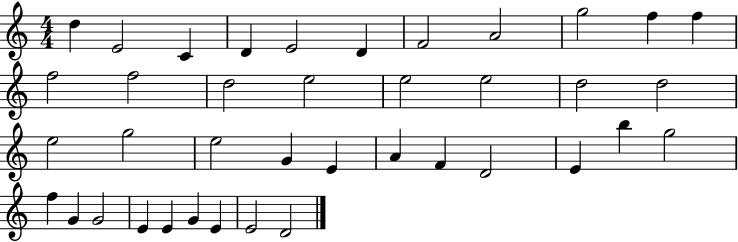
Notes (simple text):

D5/q E4/h C4/q D4/q E4/h D4/q F4/h A4/h G5/h F5/q F5/q F5/h F5/h D5/h E5/h E5/h E5/h D5/h D5/h E5/h G5/h E5/h G4/q E4/q A4/q F4/q D4/h E4/q B5/q G5/h F5/q G4/q G4/h E4/q E4/q G4/q E4/q E4/h D4/h